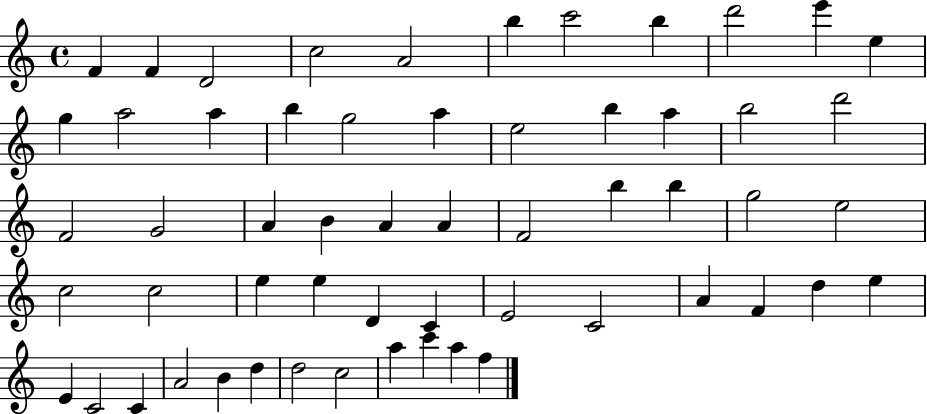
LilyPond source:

{
  \clef treble
  \time 4/4
  \defaultTimeSignature
  \key c \major
  f'4 f'4 d'2 | c''2 a'2 | b''4 c'''2 b''4 | d'''2 e'''4 e''4 | \break g''4 a''2 a''4 | b''4 g''2 a''4 | e''2 b''4 a''4 | b''2 d'''2 | \break f'2 g'2 | a'4 b'4 a'4 a'4 | f'2 b''4 b''4 | g''2 e''2 | \break c''2 c''2 | e''4 e''4 d'4 c'4 | e'2 c'2 | a'4 f'4 d''4 e''4 | \break e'4 c'2 c'4 | a'2 b'4 d''4 | d''2 c''2 | a''4 c'''4 a''4 f''4 | \break \bar "|."
}